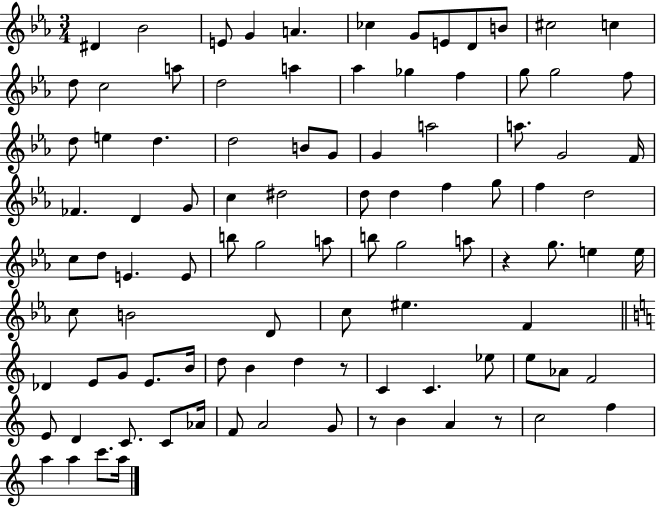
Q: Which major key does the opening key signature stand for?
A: Eb major